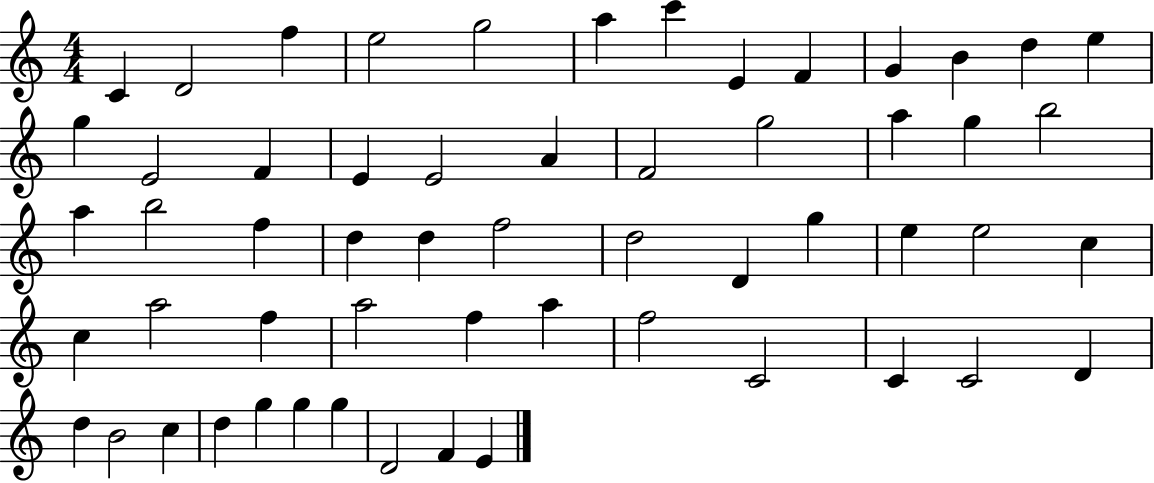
{
  \clef treble
  \numericTimeSignature
  \time 4/4
  \key c \major
  c'4 d'2 f''4 | e''2 g''2 | a''4 c'''4 e'4 f'4 | g'4 b'4 d''4 e''4 | \break g''4 e'2 f'4 | e'4 e'2 a'4 | f'2 g''2 | a''4 g''4 b''2 | \break a''4 b''2 f''4 | d''4 d''4 f''2 | d''2 d'4 g''4 | e''4 e''2 c''4 | \break c''4 a''2 f''4 | a''2 f''4 a''4 | f''2 c'2 | c'4 c'2 d'4 | \break d''4 b'2 c''4 | d''4 g''4 g''4 g''4 | d'2 f'4 e'4 | \bar "|."
}